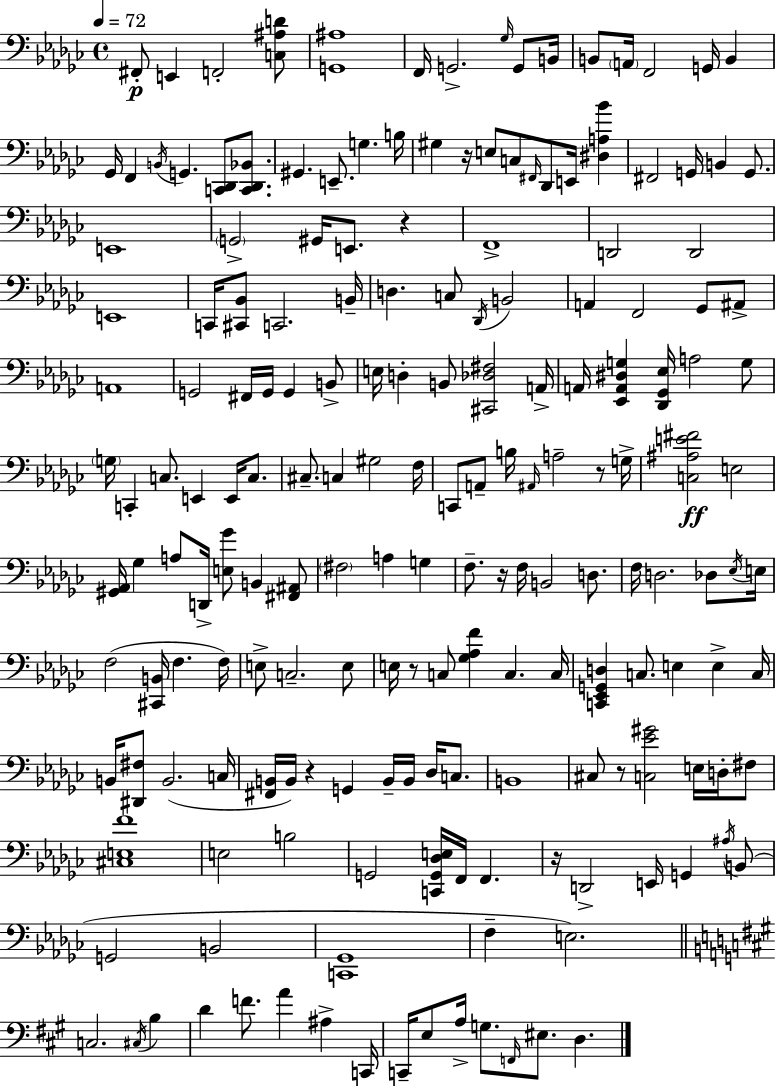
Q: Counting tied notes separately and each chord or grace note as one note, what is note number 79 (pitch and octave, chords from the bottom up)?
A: C#3